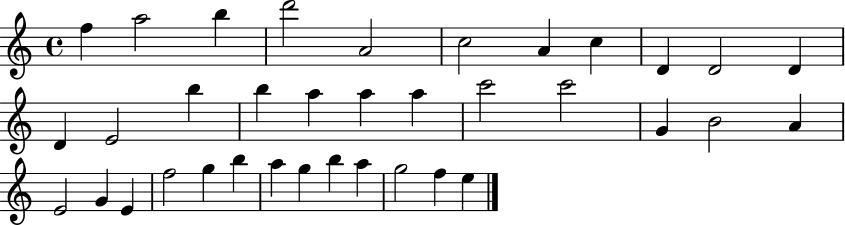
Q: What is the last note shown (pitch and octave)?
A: E5